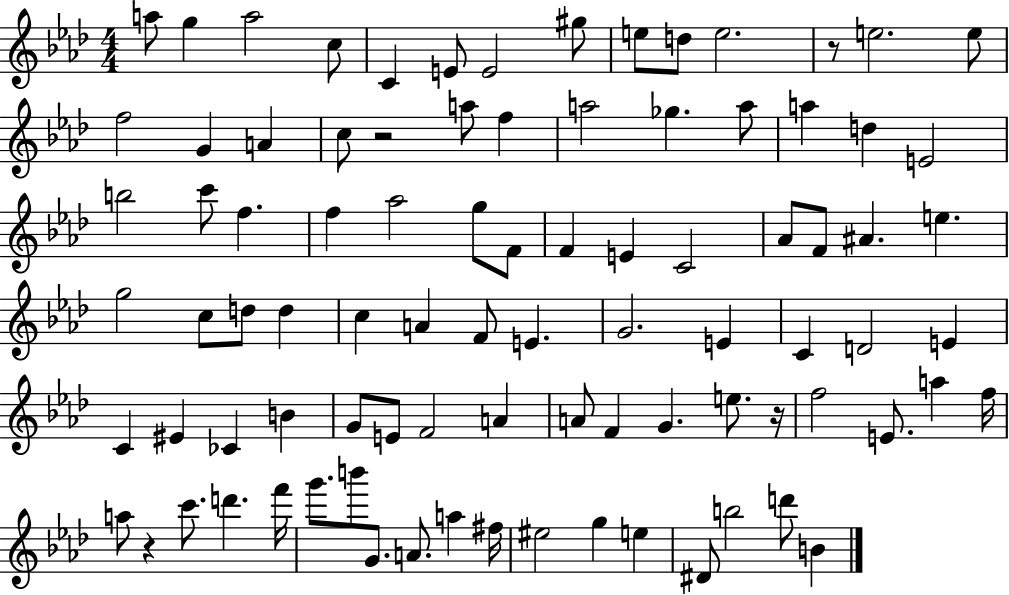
A5/e G5/q A5/h C5/e C4/q E4/e E4/h G#5/e E5/e D5/e E5/h. R/e E5/h. E5/e F5/h G4/q A4/q C5/e R/h A5/e F5/q A5/h Gb5/q. A5/e A5/q D5/q E4/h B5/h C6/e F5/q. F5/q Ab5/h G5/e F4/e F4/q E4/q C4/h Ab4/e F4/e A#4/q. E5/q. G5/h C5/e D5/e D5/q C5/q A4/q F4/e E4/q. G4/h. E4/q C4/q D4/h E4/q C4/q E#4/q Cb4/q B4/q G4/e E4/e F4/h A4/q A4/e F4/q G4/q. E5/e. R/s F5/h E4/e. A5/q F5/s A5/e R/q C6/e. D6/q. F6/s G6/e. B6/e G4/e. A4/e. A5/q F#5/s E#5/h G5/q E5/q D#4/e B5/h D6/e B4/q